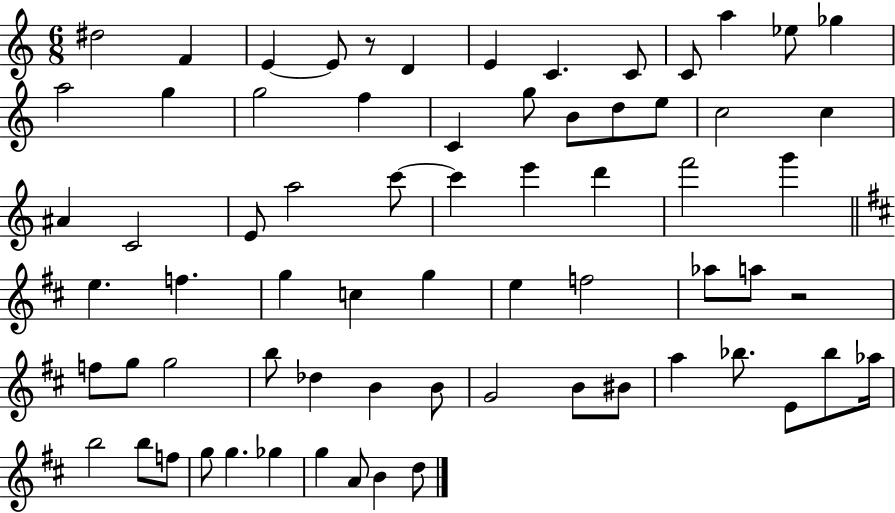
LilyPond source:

{
  \clef treble
  \numericTimeSignature
  \time 6/8
  \key c \major
  dis''2 f'4 | e'4~ e'8 r8 d'4 | e'4 c'4. c'8 | c'8 a''4 ees''8 ges''4 | \break a''2 g''4 | g''2 f''4 | c'4 g''8 b'8 d''8 e''8 | c''2 c''4 | \break ais'4 c'2 | e'8 a''2 c'''8~ | c'''4 e'''4 d'''4 | f'''2 g'''4 | \break \bar "||" \break \key d \major e''4. f''4. | g''4 c''4 g''4 | e''4 f''2 | aes''8 a''8 r2 | \break f''8 g''8 g''2 | b''8 des''4 b'4 b'8 | g'2 b'8 bis'8 | a''4 bes''8. e'8 bes''8 aes''16 | \break b''2 b''8 f''8 | g''8 g''4. ges''4 | g''4 a'8 b'4 d''8 | \bar "|."
}